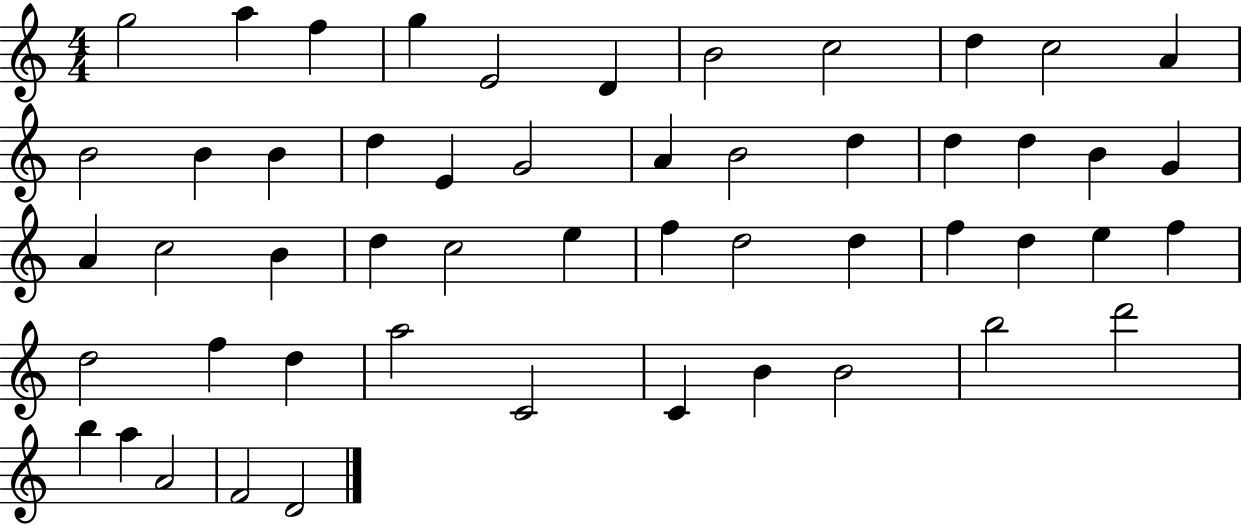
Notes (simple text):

G5/h A5/q F5/q G5/q E4/h D4/q B4/h C5/h D5/q C5/h A4/q B4/h B4/q B4/q D5/q E4/q G4/h A4/q B4/h D5/q D5/q D5/q B4/q G4/q A4/q C5/h B4/q D5/q C5/h E5/q F5/q D5/h D5/q F5/q D5/q E5/q F5/q D5/h F5/q D5/q A5/h C4/h C4/q B4/q B4/h B5/h D6/h B5/q A5/q A4/h F4/h D4/h